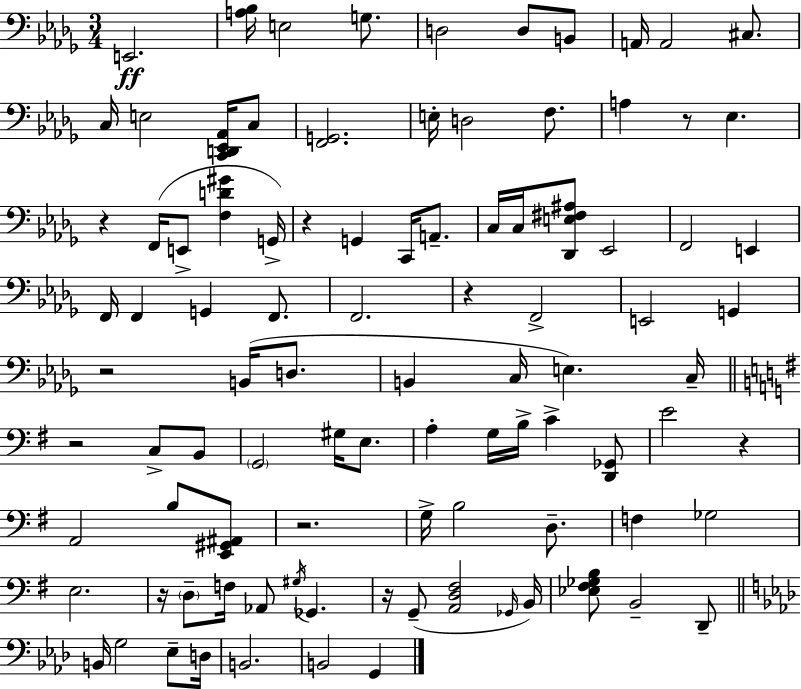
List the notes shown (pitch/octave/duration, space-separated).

E2/h. [A3,Bb3]/s E3/h G3/e. D3/h D3/e B2/e A2/s A2/h C#3/e. C3/s E3/h [C2,D2,Eb2,Ab2]/s C3/e [F2,G2]/h. E3/s D3/h F3/e. A3/q R/e Eb3/q. R/q F2/s E2/e [F3,D4,G#4]/q G2/s R/q G2/q C2/s A2/e. C3/s C3/s [Db2,E3,F#3,A#3]/e Eb2/h F2/h E2/q F2/s F2/q G2/q F2/e. F2/h. R/q F2/h E2/h G2/q R/h B2/s D3/e. B2/q C3/s E3/q. C3/s R/h C3/e B2/e G2/h G#3/s E3/e. A3/q G3/s B3/s C4/q [D2,Gb2]/e E4/h R/q A2/h B3/e [E2,G#2,A#2]/e R/h. G3/s B3/h D3/e. F3/q Gb3/h E3/h. R/s D3/e F3/s Ab2/e {G#3/s} Gb2/q. R/s G2/e [A2,D3,F#3]/h {Gb2/s} B2/s [Eb3,F#3,Gb3,B3]/e B2/h D2/e B2/s G3/h Eb3/e D3/s B2/h. B2/h G2/q